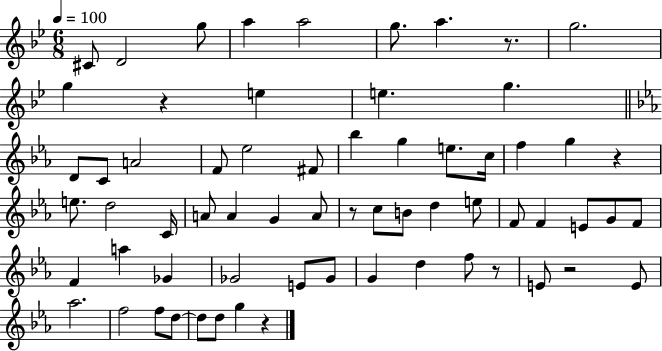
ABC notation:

X:1
T:
M:6/8
L:1/8
Q:1/4=100
K:Bb
^C D4 g | a2 a4 | g3/2 a3 z3/2 | g6 |
g2 z2 =e2 | =e3 g3 ||
K:Eb
D C =A4 | F e4 ^F | b2 g2 =e3/2 c/2 | f2 g2 z2 |
=e3/2 d4 C/2 | =A =A2 G2 =A | z c =B d2 =e | F F2 =E G F |
F2 =a2 _G2 | _G4 =E _G | G2 d2 f z | =E z4 =E |
a6 | f4 f d- | d d g2 z2 |]